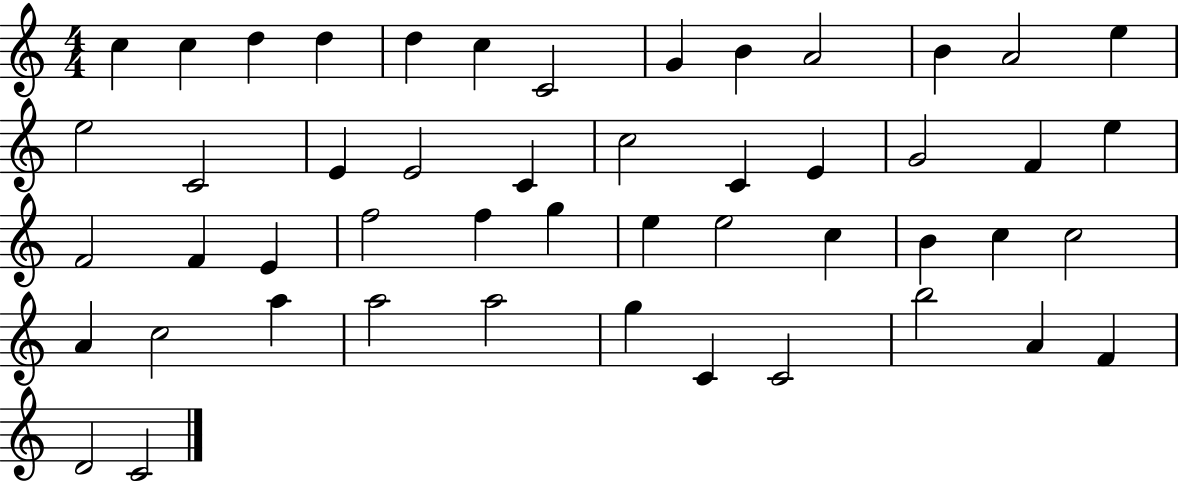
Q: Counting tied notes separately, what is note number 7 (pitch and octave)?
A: C4